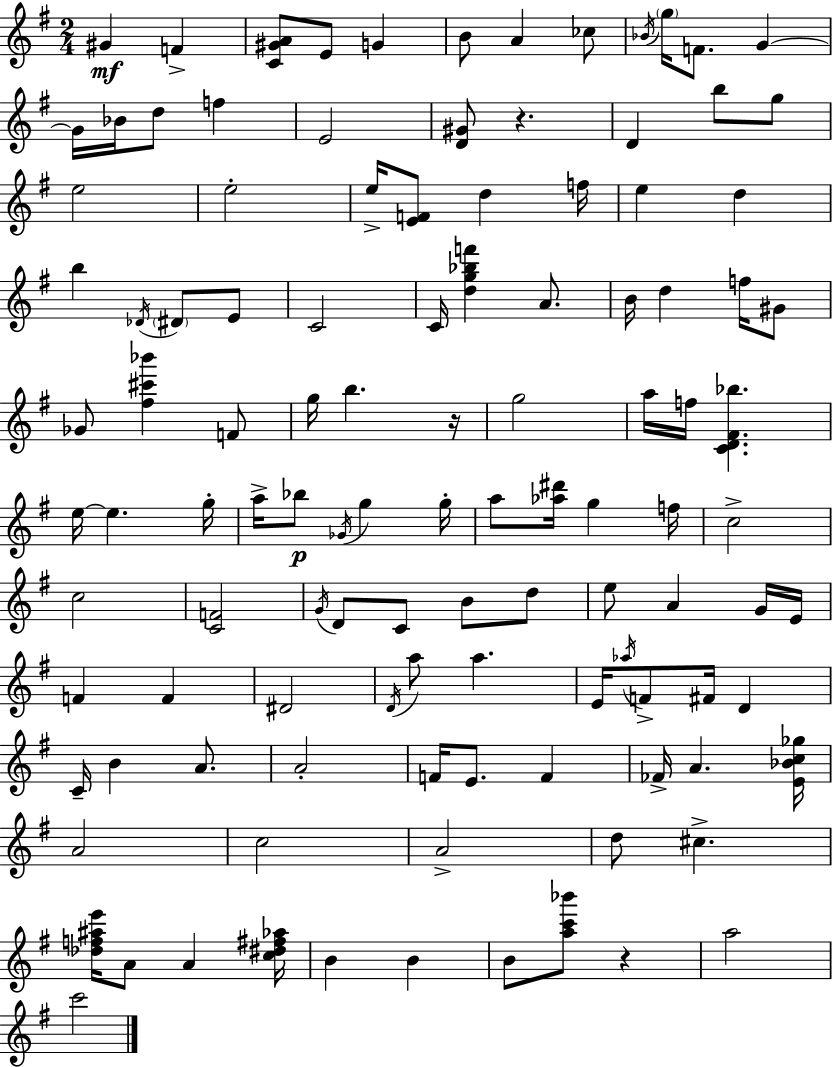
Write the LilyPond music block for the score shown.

{
  \clef treble
  \numericTimeSignature
  \time 2/4
  \key g \major
  gis'4\mf f'4-> | <c' gis' a'>8 e'8 g'4 | b'8 a'4 ces''8 | \acciaccatura { bes'16 } \parenthesize g''16 f'8. g'4~ | \break g'16 bes'16 d''8 f''4 | e'2 | <d' gis'>8 r4. | d'4 b''8 g''8 | \break e''2 | e''2-. | e''16-> <e' f'>8 d''4 f''16 | e''4 d''4 | \break b''4 \acciaccatura { des'16 } \parenthesize dis'8 e'8 | c'2 | c'16 <d'' g'' bes'' f'''>4 a'8. | b'16 d''4 f''16 gis'8 | \break ges'8 <fis'' cis''' bes'''>4 f'8 | g''16 b''4. r16 | g''2 | a''16 f''16 <c' d' fis' bes''>4. | \break e''16~ e''4. g''16-. | a''16-> bes''8\p \acciaccatura { ges'16 } g''4 g''16-. | a''8 <aes'' dis'''>16 g''4 f''16 | c''2-> | \break c''2 | <c' f'>2 | \acciaccatura { g'16 } d'8 c'8 b'8 d''8 | e''8 a'4 g'16 e'16 | \break f'4 f'4 | dis'2 | \acciaccatura { d'16 } a''8 a''4. | e'16 \acciaccatura { aes''16 } f'8-> fis'16 d'4 | \break c'16-- b'4 a'8. | a'2-. | f'16 e'8. f'4 | fes'16-> a'4. <e' bes' c'' ges''>16 | \break a'2 | c''2 | a'2-> | d''8 cis''4.-> | \break <des'' f'' ais'' e'''>16 a'8 a'4 <c'' dis'' fis'' aes''>16 | b'4 b'4 | b'8 <a'' c''' bes'''>8 r4 | a''2 | \break c'''2 | \bar "|."
}